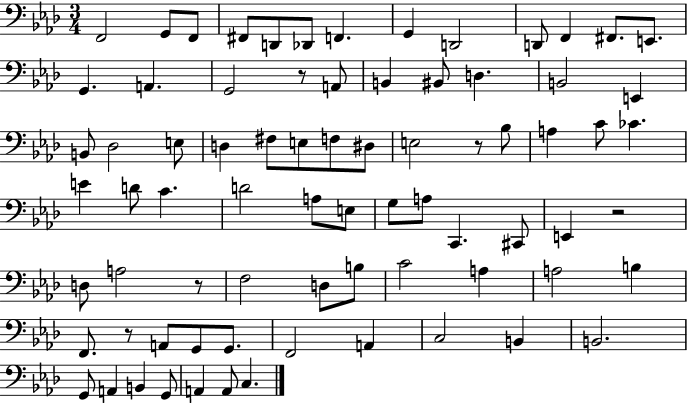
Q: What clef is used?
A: bass